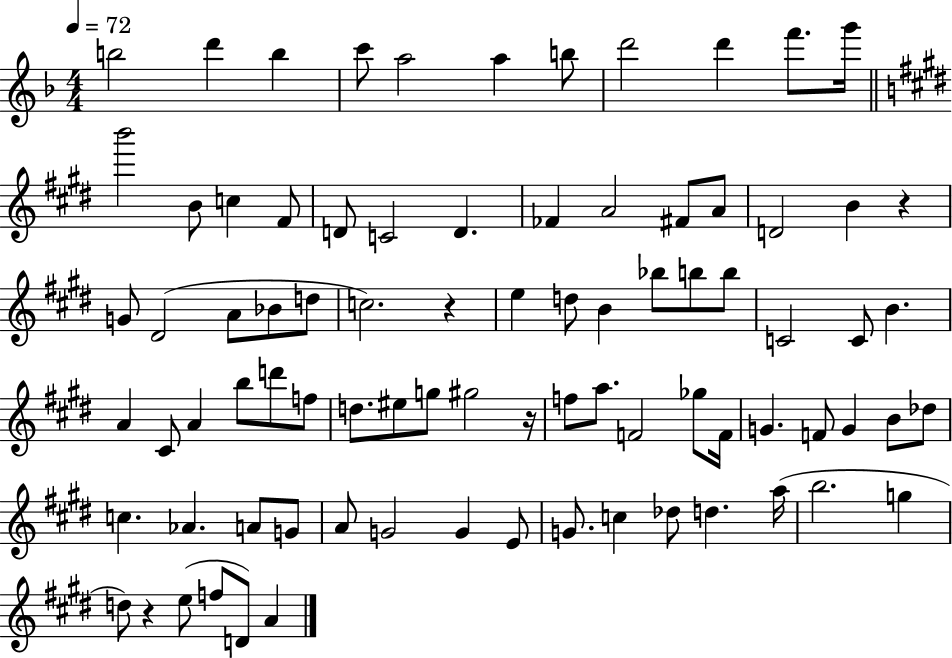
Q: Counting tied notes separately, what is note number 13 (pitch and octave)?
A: B4